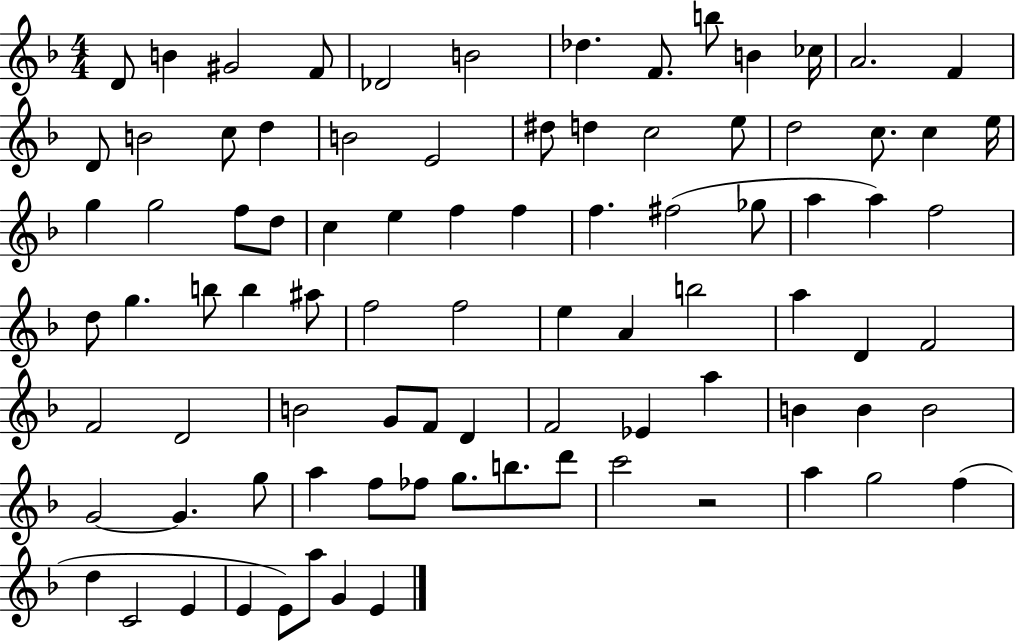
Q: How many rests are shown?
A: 1